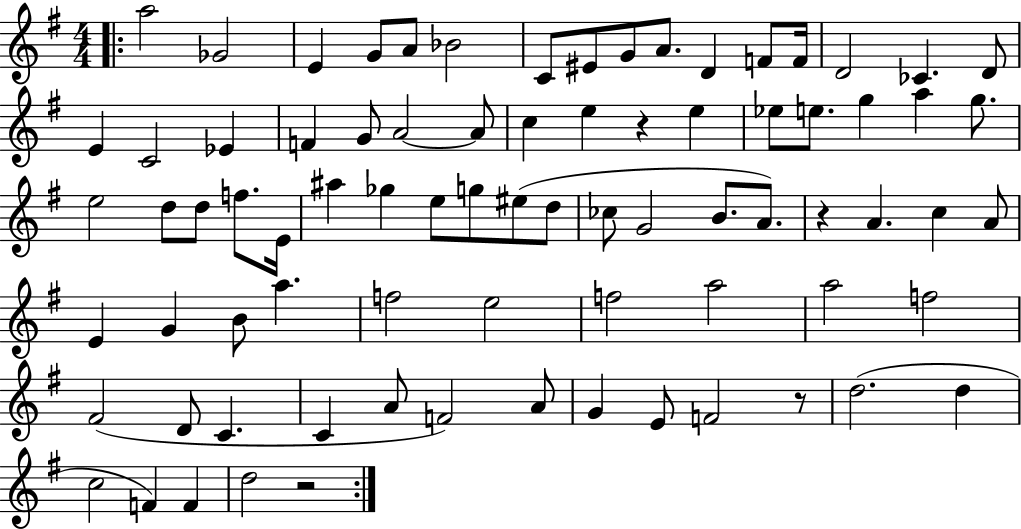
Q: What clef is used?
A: treble